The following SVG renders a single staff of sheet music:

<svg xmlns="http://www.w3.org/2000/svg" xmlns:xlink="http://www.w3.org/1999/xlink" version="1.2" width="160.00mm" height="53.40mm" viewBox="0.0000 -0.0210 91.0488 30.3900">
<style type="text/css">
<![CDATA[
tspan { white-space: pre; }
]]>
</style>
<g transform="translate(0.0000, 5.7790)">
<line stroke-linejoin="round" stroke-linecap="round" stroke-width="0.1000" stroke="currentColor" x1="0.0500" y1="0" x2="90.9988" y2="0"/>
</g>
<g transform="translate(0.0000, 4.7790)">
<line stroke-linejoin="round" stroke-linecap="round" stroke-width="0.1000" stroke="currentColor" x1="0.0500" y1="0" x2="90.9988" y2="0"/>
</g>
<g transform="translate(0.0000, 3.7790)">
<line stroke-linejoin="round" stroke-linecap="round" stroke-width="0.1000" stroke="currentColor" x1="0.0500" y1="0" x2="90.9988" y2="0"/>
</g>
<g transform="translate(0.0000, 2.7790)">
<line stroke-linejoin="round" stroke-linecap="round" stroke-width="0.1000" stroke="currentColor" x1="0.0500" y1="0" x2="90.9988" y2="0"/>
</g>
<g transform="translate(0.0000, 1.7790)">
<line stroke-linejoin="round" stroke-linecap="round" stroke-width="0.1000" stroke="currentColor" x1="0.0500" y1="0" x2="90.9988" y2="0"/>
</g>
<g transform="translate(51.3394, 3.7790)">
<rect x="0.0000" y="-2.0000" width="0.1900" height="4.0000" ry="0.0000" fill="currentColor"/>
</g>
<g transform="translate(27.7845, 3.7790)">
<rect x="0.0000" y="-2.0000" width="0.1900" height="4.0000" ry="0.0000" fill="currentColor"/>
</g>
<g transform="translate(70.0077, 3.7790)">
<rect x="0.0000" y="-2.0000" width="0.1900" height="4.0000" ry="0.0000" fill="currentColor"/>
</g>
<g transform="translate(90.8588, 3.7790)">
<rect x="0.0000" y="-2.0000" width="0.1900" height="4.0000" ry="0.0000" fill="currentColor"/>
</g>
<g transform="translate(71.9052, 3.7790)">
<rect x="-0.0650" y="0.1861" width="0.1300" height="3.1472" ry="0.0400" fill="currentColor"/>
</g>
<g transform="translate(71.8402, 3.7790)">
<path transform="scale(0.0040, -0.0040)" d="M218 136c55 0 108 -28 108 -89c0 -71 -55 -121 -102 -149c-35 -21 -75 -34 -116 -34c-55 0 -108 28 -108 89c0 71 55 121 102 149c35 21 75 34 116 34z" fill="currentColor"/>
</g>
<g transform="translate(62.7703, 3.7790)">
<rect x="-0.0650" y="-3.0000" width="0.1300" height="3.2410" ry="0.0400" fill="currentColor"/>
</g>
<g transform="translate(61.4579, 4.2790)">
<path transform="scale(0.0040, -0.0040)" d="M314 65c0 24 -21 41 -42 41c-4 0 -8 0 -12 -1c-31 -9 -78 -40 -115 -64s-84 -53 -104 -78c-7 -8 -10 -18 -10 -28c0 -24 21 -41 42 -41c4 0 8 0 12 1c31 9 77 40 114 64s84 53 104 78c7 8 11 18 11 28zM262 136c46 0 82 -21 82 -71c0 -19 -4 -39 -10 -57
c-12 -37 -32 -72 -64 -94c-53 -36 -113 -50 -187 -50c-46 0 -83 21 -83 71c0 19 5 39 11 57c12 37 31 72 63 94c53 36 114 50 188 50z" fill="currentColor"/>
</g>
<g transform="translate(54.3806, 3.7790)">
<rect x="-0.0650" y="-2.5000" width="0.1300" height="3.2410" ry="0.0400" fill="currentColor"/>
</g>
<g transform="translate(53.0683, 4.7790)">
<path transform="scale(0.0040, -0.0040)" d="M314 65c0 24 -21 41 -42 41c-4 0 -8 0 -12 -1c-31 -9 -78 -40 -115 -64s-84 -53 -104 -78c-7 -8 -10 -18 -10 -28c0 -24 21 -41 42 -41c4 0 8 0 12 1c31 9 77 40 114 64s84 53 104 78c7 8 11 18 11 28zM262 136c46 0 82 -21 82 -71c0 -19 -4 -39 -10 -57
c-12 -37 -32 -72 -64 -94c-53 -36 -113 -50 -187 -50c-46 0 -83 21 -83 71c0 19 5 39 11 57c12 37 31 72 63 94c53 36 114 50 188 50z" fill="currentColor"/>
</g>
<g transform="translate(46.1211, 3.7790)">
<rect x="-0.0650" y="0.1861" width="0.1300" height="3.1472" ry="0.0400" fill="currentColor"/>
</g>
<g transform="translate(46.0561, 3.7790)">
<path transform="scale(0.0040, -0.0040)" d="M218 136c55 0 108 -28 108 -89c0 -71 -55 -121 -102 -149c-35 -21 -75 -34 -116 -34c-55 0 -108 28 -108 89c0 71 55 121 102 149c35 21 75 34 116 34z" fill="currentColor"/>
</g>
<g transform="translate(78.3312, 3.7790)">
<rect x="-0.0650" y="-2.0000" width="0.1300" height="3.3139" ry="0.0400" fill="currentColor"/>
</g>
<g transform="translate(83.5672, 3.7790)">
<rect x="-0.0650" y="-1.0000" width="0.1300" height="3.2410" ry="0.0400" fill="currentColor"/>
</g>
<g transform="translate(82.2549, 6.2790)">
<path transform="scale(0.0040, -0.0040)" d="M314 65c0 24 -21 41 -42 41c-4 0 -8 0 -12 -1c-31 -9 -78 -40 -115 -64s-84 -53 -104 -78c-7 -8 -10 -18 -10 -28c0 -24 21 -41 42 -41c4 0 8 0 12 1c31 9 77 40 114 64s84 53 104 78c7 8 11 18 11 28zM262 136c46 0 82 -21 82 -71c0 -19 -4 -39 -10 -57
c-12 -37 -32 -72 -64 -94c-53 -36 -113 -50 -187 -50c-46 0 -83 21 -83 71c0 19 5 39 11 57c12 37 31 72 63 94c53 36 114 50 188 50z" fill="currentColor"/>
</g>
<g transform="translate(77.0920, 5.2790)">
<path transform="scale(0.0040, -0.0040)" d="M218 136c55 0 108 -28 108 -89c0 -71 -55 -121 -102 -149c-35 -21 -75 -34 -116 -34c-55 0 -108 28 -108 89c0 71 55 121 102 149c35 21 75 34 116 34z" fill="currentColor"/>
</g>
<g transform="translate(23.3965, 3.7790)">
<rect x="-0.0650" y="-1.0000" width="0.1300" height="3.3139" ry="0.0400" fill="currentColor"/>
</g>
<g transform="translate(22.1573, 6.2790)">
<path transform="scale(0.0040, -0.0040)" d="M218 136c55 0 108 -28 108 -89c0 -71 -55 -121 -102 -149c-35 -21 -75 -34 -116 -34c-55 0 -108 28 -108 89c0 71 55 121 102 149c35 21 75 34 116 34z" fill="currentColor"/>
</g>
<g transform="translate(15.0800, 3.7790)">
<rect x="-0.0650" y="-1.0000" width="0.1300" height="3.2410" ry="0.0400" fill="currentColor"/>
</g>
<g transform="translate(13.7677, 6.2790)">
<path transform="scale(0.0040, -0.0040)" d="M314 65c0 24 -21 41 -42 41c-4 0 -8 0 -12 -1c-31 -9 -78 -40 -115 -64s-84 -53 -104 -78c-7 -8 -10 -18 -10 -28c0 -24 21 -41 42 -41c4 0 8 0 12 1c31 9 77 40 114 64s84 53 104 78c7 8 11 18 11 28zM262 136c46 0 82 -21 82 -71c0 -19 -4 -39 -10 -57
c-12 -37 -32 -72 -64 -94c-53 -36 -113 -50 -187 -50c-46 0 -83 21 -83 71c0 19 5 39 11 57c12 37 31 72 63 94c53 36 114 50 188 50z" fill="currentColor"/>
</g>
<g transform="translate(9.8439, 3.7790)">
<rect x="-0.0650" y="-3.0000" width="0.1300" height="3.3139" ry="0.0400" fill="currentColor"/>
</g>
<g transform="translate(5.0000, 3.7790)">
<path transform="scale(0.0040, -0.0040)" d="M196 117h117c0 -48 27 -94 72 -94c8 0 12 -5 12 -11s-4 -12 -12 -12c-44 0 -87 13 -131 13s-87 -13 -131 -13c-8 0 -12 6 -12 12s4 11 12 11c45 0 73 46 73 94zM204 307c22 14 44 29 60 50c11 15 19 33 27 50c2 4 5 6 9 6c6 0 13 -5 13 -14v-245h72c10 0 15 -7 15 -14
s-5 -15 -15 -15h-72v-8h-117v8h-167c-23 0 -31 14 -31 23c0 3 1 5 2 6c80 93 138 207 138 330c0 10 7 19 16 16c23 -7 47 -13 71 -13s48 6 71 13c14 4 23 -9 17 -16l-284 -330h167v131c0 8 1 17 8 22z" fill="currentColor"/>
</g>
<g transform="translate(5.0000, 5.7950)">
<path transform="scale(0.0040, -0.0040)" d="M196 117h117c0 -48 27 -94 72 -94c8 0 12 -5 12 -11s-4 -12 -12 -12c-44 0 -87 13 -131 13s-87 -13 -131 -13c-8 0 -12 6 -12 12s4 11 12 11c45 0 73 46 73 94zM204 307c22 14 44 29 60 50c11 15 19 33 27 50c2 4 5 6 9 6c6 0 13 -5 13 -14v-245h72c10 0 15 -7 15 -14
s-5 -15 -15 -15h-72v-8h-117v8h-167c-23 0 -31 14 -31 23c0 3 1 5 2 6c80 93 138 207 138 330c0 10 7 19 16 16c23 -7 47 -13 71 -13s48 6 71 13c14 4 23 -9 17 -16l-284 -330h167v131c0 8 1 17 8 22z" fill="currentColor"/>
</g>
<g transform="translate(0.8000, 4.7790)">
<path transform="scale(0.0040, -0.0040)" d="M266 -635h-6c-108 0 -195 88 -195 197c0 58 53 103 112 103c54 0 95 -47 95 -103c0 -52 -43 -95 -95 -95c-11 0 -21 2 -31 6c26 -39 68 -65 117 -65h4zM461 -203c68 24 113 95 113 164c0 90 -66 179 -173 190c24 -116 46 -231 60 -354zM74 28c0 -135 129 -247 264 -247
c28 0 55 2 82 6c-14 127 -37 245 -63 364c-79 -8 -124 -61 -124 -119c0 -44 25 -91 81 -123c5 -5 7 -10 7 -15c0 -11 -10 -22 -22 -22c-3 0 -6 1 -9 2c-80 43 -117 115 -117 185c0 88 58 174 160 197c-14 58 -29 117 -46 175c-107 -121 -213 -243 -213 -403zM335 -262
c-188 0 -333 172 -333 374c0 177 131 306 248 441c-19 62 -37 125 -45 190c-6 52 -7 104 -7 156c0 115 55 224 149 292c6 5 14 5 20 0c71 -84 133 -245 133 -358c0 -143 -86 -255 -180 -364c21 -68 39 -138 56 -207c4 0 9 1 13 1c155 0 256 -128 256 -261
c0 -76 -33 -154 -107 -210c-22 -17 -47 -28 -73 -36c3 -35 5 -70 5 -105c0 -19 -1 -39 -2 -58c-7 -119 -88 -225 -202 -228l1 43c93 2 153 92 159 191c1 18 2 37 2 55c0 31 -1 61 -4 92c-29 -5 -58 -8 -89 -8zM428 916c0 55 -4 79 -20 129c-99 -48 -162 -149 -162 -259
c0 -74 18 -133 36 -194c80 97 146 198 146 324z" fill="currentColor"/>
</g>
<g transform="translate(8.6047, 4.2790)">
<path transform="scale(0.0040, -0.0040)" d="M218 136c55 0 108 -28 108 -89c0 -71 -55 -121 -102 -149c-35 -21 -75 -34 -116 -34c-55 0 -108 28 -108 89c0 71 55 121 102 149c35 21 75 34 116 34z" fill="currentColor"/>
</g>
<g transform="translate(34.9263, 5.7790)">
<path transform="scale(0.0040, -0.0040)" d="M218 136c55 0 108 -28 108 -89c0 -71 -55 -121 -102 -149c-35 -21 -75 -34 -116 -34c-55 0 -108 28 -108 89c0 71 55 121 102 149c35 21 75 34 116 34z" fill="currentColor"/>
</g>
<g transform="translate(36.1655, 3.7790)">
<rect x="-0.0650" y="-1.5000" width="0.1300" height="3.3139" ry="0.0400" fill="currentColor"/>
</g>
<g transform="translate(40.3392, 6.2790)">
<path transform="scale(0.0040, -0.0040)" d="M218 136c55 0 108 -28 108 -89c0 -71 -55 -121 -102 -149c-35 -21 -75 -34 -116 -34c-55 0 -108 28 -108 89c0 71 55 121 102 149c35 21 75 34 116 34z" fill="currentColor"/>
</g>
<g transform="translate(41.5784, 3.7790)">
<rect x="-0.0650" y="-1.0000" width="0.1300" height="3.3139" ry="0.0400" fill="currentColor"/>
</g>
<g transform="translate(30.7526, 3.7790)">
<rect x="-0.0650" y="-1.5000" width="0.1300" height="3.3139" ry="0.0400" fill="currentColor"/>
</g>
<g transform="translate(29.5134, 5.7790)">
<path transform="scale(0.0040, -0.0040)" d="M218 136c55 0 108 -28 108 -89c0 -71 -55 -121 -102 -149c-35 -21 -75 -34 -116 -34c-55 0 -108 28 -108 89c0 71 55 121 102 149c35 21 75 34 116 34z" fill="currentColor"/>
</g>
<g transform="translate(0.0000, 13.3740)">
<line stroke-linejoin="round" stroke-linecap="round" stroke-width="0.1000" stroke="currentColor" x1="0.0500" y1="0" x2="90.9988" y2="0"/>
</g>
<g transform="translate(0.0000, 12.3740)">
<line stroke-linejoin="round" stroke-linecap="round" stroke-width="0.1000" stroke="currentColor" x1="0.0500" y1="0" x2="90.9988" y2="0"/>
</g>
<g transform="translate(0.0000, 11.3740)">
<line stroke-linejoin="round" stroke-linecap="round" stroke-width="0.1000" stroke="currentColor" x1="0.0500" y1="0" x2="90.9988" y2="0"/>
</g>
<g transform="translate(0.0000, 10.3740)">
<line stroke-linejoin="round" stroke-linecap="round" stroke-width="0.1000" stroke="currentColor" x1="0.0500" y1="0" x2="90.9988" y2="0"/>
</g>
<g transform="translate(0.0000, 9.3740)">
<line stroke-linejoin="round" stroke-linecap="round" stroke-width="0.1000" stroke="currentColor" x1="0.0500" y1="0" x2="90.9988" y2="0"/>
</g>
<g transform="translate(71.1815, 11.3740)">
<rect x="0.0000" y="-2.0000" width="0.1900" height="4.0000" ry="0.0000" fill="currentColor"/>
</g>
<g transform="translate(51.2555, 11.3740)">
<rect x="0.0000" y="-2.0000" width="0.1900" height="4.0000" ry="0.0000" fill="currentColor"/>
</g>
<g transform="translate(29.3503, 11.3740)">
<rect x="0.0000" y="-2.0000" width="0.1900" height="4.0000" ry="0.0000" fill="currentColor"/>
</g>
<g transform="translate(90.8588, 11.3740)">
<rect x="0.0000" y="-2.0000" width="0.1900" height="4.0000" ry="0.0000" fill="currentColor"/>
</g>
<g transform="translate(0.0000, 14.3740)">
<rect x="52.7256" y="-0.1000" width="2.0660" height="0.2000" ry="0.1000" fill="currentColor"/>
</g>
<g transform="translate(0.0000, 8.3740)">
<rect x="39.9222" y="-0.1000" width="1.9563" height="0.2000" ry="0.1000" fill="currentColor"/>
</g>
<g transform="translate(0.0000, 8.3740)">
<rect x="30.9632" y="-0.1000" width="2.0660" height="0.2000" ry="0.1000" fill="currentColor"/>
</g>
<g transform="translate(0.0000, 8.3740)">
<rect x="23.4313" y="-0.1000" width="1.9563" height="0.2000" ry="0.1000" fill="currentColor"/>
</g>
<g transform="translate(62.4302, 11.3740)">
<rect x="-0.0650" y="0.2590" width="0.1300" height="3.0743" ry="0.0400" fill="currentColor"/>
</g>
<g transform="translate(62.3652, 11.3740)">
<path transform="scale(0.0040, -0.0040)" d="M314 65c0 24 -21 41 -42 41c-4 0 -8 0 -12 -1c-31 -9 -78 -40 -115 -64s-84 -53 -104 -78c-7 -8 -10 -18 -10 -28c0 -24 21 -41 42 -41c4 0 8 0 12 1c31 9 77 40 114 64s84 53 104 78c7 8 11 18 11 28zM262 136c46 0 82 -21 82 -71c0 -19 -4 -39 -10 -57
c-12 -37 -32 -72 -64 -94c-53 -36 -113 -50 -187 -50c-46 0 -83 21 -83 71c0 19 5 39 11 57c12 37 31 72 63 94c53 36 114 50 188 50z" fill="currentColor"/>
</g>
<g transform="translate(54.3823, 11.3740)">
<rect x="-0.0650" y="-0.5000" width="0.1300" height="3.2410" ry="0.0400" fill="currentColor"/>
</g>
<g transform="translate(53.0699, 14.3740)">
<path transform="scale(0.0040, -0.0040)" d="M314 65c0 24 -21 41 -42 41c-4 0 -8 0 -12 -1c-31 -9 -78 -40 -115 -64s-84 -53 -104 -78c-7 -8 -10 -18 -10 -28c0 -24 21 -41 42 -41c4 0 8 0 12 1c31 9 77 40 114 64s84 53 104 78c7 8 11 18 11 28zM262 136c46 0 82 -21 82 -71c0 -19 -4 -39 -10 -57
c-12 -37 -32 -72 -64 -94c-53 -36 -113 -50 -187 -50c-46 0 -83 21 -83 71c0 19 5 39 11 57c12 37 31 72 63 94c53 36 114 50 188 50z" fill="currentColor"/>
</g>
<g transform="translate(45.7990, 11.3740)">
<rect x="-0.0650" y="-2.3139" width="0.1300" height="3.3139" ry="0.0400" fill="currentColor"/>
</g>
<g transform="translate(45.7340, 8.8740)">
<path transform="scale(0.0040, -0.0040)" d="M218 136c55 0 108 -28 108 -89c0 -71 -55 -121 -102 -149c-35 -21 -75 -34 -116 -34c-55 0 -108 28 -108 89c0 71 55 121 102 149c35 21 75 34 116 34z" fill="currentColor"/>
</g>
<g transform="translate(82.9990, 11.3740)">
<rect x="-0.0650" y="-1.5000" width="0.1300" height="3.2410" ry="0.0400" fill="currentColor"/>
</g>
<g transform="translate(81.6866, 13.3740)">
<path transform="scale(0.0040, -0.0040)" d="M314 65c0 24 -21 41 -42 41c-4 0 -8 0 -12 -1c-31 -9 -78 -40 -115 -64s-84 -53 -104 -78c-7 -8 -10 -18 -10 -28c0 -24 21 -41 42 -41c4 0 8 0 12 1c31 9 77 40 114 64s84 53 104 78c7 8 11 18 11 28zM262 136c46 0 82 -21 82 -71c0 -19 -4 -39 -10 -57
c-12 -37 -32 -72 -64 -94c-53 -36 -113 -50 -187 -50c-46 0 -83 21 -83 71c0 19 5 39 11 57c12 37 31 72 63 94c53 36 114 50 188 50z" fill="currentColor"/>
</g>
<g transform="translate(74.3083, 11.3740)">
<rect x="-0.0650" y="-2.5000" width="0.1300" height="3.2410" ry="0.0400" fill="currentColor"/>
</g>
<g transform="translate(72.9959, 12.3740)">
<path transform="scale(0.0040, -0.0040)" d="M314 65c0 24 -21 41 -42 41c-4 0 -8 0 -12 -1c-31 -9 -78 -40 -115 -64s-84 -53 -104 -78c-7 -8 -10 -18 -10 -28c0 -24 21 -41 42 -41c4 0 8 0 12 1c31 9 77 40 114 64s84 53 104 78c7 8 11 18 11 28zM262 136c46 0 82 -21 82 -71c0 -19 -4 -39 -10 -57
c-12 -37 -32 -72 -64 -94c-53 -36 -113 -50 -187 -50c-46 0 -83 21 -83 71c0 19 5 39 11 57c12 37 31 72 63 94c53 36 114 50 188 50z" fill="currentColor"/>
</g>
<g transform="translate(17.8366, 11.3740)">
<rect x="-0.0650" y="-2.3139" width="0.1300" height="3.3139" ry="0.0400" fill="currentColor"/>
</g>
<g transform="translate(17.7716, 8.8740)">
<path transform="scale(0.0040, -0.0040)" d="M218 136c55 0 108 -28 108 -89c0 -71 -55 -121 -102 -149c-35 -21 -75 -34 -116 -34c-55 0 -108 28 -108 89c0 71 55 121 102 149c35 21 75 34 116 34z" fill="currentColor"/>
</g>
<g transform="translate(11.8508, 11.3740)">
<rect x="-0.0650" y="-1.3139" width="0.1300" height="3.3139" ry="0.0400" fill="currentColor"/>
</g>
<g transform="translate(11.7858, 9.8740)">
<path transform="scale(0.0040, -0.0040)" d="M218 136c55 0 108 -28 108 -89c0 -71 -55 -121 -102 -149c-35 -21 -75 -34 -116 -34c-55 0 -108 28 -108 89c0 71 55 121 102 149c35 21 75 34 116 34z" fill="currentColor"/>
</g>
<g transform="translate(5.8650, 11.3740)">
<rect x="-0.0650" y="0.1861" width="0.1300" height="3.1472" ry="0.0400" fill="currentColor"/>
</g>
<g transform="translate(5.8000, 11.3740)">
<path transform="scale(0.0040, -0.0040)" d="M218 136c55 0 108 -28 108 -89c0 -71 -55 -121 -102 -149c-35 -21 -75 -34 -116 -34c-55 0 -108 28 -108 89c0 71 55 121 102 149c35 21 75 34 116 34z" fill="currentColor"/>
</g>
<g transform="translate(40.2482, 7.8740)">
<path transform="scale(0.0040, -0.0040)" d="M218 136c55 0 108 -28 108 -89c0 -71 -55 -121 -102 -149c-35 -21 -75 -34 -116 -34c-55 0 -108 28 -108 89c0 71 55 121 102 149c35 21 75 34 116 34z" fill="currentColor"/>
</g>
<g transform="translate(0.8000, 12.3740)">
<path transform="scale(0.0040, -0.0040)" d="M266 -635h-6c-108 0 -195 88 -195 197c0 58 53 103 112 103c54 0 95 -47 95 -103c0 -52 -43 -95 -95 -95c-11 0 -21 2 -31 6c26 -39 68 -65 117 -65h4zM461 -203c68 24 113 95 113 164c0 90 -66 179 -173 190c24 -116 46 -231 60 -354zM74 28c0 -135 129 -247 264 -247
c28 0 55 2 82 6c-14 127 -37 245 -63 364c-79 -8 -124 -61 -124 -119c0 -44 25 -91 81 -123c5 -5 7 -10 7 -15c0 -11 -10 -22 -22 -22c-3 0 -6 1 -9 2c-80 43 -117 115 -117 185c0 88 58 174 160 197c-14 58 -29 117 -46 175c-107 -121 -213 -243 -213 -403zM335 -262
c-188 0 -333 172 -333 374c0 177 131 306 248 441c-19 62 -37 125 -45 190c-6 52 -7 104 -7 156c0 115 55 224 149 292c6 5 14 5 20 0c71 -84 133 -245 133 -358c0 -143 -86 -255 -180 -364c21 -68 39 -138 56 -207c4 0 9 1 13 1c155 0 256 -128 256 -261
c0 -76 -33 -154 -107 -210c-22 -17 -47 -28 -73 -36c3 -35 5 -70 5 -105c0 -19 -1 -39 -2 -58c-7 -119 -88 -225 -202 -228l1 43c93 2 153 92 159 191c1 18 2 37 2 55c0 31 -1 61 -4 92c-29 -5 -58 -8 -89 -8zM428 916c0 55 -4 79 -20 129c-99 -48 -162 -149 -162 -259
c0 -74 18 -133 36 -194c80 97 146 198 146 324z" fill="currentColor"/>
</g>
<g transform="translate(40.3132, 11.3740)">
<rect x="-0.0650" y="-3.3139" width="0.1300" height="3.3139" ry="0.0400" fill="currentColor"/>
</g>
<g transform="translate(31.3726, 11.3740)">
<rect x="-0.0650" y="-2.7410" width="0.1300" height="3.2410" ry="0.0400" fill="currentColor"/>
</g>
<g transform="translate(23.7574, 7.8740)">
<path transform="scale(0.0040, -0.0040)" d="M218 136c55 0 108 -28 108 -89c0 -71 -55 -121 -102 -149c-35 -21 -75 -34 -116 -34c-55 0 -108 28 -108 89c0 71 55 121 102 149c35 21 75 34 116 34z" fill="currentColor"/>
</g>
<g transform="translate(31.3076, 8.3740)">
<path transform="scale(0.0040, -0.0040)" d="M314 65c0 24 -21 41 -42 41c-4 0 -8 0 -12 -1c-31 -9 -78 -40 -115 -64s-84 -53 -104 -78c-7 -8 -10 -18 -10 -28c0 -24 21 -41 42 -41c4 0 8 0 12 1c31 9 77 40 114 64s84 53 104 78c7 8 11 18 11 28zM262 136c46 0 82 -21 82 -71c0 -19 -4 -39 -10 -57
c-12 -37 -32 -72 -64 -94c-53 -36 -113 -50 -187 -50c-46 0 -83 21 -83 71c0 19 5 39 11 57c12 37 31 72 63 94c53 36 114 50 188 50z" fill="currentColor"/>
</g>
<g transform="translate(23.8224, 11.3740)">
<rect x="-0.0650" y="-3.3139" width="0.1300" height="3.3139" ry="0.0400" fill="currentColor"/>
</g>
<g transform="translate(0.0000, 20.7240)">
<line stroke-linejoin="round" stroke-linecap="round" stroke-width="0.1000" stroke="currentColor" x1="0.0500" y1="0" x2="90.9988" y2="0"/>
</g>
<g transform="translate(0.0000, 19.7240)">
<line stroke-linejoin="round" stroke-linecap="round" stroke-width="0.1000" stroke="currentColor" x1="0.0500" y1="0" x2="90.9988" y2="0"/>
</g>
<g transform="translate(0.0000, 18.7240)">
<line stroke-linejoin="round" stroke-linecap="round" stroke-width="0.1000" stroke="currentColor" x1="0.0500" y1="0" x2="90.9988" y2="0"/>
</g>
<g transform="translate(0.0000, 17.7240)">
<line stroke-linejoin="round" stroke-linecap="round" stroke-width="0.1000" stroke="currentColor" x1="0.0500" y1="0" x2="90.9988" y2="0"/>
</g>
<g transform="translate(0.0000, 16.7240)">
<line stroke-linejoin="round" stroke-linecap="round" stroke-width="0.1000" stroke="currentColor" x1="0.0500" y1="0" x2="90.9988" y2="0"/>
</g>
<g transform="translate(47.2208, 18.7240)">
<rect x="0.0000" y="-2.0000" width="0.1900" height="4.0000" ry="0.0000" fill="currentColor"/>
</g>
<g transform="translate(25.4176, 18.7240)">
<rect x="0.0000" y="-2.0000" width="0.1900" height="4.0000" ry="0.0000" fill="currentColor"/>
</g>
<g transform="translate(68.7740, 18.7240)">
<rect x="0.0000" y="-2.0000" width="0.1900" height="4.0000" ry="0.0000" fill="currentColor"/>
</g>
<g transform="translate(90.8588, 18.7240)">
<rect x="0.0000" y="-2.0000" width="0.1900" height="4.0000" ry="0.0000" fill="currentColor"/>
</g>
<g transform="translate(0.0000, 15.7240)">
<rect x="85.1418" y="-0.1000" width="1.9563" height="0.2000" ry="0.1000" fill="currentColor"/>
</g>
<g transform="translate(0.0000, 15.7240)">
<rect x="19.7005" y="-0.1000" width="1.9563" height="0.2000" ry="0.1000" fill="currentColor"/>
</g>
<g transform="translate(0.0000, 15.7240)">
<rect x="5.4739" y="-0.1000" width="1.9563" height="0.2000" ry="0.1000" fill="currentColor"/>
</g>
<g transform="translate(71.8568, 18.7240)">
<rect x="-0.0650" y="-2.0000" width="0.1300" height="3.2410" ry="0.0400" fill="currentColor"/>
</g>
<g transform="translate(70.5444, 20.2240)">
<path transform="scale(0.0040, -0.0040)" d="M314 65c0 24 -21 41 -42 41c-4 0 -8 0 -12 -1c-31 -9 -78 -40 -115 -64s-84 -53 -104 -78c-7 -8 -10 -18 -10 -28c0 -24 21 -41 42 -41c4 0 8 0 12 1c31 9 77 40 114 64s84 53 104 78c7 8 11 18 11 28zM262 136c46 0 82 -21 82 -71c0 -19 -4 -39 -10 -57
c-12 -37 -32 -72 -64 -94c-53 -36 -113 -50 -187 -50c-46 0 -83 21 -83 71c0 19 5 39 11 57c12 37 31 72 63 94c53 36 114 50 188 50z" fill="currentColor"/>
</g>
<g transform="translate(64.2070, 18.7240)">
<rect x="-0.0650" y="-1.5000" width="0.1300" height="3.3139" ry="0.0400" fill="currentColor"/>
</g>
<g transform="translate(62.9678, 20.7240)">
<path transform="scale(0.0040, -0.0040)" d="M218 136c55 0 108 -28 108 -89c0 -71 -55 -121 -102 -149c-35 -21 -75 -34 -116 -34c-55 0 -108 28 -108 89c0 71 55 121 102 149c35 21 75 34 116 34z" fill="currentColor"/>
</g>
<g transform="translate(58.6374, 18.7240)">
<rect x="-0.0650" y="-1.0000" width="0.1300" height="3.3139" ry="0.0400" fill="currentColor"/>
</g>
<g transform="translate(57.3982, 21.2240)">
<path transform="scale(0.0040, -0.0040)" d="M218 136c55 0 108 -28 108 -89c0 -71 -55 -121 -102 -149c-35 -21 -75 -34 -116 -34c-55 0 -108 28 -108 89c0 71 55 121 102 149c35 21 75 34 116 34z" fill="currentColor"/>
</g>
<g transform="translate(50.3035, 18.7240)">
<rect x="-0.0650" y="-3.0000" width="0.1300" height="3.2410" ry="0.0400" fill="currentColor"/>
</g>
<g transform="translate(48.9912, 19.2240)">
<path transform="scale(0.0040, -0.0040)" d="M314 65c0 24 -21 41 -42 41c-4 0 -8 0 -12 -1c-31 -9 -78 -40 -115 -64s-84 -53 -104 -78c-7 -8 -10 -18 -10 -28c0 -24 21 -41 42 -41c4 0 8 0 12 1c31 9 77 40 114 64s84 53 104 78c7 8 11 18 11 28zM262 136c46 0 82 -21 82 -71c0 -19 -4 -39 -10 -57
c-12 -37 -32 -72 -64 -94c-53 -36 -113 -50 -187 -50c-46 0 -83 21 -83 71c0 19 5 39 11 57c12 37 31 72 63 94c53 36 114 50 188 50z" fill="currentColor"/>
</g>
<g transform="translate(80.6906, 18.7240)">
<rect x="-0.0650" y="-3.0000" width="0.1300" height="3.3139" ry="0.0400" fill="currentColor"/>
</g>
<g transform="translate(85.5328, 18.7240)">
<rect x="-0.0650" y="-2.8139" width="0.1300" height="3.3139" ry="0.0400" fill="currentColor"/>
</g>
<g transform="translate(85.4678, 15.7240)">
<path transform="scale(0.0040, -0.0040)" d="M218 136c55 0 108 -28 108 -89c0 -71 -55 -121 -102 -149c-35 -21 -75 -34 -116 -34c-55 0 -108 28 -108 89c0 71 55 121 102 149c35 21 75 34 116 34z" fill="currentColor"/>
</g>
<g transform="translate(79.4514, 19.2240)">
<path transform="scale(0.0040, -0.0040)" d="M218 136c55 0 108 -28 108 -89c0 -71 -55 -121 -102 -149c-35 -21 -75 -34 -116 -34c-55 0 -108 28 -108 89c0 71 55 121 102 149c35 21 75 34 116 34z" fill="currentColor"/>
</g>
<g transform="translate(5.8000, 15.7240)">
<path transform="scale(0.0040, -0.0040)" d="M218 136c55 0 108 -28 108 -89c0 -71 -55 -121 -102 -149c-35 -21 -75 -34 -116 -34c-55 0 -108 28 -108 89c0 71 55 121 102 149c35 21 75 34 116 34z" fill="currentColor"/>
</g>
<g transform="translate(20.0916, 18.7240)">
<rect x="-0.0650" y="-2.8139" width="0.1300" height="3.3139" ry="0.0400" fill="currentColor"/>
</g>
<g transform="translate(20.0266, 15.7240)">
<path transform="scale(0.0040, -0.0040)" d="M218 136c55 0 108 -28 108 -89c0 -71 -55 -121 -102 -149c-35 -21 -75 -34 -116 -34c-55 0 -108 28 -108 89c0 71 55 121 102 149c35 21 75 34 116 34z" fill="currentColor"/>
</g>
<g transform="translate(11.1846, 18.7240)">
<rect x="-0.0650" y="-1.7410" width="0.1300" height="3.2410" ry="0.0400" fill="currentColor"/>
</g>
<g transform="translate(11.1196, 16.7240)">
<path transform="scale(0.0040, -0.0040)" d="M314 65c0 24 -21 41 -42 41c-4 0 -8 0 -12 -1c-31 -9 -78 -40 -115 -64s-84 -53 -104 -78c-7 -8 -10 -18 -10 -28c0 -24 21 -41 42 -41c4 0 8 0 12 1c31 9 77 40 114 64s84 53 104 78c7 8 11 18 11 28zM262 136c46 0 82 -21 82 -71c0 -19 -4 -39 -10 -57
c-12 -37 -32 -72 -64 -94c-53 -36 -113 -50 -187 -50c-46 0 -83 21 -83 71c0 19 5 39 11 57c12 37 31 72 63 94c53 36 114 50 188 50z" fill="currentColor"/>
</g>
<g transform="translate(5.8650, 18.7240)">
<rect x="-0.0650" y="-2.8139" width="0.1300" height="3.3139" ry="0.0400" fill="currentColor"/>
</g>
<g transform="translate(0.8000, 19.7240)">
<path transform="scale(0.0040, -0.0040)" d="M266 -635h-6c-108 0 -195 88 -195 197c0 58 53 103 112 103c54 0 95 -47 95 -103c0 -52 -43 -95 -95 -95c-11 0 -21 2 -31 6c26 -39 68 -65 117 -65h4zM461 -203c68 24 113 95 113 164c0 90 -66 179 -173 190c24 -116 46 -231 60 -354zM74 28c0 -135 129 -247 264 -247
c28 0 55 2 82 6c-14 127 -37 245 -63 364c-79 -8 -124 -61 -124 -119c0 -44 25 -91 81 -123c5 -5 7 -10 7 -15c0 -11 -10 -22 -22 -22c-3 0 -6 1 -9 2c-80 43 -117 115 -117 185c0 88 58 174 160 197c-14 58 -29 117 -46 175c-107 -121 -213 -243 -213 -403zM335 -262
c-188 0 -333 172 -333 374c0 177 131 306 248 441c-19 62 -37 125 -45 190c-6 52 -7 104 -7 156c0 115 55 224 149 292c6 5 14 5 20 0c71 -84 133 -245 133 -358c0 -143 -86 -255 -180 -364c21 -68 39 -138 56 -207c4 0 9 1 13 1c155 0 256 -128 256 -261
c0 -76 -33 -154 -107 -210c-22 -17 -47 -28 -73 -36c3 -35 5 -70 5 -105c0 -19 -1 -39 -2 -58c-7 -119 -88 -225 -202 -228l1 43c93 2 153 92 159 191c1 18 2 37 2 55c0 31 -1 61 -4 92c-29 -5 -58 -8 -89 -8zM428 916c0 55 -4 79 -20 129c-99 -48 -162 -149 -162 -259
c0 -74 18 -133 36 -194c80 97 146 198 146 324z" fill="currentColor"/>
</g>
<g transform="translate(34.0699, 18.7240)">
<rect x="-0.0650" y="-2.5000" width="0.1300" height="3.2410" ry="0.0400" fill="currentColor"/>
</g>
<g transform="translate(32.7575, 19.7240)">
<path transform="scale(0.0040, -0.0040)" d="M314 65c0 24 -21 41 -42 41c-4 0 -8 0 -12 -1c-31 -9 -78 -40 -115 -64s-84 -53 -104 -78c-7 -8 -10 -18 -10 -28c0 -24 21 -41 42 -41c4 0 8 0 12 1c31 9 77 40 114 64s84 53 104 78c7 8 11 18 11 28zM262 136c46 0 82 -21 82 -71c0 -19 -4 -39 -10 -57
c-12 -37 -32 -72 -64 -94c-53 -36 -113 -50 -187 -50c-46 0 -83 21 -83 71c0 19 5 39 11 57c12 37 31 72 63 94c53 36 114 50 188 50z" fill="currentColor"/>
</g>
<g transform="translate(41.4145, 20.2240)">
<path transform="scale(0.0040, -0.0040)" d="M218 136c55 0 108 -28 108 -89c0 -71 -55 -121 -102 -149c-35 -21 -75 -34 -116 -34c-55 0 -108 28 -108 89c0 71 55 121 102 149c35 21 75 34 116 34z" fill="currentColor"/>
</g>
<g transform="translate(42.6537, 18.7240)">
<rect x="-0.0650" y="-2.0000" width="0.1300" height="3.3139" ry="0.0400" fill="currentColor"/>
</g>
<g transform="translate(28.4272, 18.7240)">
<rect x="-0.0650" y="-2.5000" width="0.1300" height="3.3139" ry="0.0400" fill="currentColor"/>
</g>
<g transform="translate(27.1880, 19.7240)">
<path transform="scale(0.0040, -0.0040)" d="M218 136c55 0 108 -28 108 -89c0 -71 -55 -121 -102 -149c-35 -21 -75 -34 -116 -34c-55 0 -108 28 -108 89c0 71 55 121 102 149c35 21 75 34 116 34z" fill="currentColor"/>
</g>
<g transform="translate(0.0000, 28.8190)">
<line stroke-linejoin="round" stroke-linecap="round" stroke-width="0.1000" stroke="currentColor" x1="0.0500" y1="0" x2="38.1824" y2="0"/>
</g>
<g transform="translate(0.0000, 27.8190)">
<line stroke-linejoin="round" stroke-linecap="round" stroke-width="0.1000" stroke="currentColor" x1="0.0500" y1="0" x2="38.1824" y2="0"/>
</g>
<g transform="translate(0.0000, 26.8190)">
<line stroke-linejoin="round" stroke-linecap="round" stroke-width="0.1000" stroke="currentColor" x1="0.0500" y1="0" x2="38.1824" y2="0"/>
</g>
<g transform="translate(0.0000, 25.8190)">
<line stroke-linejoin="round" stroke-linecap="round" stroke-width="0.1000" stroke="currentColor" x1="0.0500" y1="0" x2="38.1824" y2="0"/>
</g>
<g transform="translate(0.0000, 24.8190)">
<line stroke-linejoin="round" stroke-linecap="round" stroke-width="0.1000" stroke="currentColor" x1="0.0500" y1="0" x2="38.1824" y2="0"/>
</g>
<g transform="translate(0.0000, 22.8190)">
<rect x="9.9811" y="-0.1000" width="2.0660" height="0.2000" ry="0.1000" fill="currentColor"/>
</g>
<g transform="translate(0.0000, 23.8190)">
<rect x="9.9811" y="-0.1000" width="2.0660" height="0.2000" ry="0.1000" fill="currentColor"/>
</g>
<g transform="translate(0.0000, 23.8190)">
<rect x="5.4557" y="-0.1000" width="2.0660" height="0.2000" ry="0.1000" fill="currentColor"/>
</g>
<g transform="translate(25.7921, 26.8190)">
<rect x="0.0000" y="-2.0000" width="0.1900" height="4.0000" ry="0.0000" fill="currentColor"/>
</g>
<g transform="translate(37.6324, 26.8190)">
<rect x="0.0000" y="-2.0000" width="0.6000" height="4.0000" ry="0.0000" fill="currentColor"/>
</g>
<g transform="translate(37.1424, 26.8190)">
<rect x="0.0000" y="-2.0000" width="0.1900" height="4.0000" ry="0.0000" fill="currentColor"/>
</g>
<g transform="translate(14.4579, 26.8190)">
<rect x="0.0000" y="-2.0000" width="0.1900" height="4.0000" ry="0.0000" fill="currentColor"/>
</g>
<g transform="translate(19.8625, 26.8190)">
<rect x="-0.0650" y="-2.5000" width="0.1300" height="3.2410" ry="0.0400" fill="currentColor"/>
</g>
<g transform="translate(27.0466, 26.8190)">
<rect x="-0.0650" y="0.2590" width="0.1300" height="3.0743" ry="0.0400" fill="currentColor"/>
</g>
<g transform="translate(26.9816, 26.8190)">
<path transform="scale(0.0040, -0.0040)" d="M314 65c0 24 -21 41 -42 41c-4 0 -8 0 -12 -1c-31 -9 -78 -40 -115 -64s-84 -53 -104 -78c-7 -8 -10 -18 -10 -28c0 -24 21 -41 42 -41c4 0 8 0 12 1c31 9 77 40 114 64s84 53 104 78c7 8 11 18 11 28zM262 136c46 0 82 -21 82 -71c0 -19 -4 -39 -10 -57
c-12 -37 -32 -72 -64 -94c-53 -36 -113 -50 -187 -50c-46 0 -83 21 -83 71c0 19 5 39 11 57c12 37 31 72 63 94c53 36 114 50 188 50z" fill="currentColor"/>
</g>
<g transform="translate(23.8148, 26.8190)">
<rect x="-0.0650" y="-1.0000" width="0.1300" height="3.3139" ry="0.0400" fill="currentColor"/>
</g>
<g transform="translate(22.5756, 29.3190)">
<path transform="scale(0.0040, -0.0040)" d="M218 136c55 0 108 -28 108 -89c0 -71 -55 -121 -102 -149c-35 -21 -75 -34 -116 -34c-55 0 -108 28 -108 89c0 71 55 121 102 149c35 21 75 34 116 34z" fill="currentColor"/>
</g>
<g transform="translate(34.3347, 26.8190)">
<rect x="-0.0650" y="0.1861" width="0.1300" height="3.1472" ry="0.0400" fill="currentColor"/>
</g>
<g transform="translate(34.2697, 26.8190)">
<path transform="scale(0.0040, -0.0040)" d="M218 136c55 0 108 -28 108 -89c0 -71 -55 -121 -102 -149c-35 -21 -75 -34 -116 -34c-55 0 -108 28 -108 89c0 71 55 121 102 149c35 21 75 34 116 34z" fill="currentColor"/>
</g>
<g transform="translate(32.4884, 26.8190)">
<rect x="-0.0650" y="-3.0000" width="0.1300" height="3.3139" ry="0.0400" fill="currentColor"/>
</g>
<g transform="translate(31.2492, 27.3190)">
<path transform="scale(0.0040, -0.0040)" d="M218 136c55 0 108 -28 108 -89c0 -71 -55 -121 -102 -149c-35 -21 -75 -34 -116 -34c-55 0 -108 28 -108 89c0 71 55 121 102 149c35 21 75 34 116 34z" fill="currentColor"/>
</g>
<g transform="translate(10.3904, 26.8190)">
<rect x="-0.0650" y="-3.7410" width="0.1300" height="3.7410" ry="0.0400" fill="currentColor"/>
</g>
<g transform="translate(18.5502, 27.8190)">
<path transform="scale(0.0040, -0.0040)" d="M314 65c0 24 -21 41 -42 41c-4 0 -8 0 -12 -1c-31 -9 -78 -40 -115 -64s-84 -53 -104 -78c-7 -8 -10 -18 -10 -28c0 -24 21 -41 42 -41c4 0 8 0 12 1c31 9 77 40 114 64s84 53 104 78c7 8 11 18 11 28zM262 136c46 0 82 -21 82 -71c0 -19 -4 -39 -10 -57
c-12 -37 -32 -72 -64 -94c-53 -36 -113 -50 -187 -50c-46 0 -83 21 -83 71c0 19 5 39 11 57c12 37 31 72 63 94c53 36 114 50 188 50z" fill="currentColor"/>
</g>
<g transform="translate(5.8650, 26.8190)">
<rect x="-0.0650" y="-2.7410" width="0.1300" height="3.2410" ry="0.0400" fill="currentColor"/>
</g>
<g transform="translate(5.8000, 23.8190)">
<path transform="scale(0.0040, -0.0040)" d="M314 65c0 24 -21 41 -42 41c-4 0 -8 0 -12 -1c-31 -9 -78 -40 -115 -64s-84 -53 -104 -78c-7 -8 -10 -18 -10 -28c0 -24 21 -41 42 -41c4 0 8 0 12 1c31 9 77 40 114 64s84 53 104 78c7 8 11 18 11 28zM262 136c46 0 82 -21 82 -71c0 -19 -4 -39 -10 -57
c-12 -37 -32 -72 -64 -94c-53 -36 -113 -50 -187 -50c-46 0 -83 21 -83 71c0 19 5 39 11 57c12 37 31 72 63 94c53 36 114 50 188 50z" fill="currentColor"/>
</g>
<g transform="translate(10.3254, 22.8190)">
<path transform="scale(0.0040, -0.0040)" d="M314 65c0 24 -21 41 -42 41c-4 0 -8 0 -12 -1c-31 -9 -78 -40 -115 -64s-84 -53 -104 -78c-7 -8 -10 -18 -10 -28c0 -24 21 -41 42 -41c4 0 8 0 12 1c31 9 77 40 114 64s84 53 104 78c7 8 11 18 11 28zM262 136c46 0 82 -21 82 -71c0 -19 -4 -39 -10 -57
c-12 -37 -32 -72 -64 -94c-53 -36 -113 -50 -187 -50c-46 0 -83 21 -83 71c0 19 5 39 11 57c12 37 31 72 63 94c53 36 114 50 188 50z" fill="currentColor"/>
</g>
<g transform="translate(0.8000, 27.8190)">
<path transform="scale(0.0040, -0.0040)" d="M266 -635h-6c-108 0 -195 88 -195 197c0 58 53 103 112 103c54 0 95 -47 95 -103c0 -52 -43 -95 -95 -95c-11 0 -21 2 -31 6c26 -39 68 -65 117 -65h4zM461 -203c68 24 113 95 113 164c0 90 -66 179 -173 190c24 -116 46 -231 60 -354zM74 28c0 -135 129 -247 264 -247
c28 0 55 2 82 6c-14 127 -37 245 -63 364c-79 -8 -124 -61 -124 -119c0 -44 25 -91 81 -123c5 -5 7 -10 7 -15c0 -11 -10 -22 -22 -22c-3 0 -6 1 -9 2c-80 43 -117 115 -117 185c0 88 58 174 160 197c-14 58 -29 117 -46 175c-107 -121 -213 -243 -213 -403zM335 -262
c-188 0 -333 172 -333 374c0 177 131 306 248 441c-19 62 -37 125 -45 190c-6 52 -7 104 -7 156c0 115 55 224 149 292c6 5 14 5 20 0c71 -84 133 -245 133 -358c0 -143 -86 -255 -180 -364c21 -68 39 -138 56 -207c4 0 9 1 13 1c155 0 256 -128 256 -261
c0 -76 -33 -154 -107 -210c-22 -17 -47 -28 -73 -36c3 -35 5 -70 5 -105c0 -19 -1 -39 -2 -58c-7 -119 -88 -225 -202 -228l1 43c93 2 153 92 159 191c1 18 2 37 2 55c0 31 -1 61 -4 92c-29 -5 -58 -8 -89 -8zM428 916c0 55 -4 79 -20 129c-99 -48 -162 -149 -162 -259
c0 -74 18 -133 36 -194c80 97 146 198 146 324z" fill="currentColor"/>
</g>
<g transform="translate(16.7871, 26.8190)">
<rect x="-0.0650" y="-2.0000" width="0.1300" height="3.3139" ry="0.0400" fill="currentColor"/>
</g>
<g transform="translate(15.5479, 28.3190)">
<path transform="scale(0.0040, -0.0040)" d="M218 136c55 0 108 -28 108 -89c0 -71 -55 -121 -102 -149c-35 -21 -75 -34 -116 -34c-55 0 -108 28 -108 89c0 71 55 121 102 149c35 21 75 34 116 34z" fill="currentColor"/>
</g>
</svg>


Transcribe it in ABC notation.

X:1
T:
M:4/4
L:1/8
K:C
A2 D4 D2 | E2 E2 D2 B2 | G4 A4 | B2 F2 D4 |
B2 e2 g2 b2 | a4 b2 g2 | C4 B4 | G4 E4 |
a2 f4 a2 | G2 G4 F2 | A4 D2 E2 | F4 A2 a2 |
a4 c'4 | F2 G4 D2 | B4 A2 B2 |]